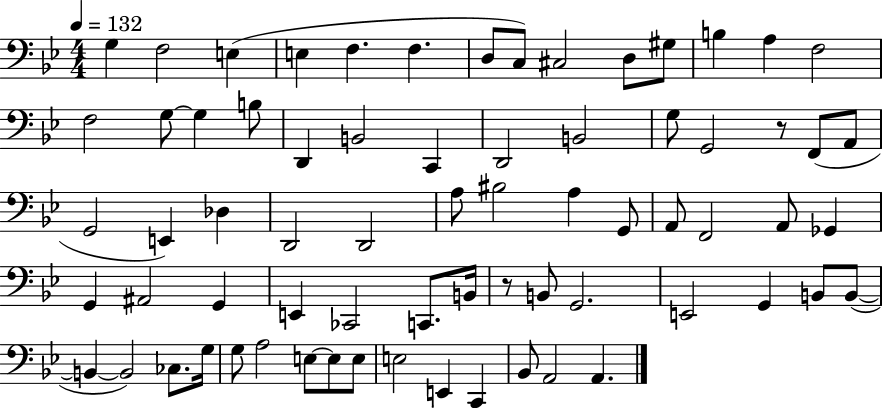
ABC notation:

X:1
T:
M:4/4
L:1/8
Q:1/4=132
K:Bb clef=bass
G,2 F,4 (=E,2 | =E,2 F,3 F,3 | D, C,) ^C,4 D, ^G, | =B,2 A,2 F,4 |
F,4 G,- G,2 =B, | D,,2 =B,,4 C,,2 | D,,4 =B,,4 | G, G,,4 z (F,, A,, |
G,,4 =E,,2) _D,2 | D,,4 D,,4 | A, ^B,4 A,2 G,, | A,, F,,4 A,, _G,,2 |
G,,2 ^A,,4 G,,2 | =E,,2 _C,,4 =C,,3/2 =B,,/2 | z =B,, G,,6 | =E,,4 G,,2 =B,, (=B,,- |
=B,,2- =B,,4) _C,3/2 G,/2 | G, A,4 =E,- =E, =E, | =E,4 =E,,2 C,,2 | B,, A,,4 A,,3 |]